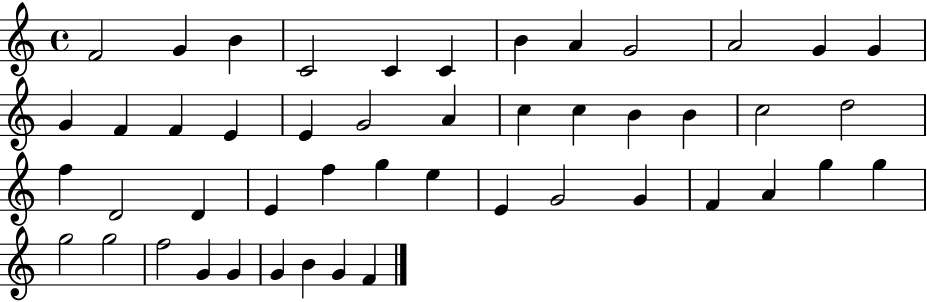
F4/h G4/q B4/q C4/h C4/q C4/q B4/q A4/q G4/h A4/h G4/q G4/q G4/q F4/q F4/q E4/q E4/q G4/h A4/q C5/q C5/q B4/q B4/q C5/h D5/h F5/q D4/h D4/q E4/q F5/q G5/q E5/q E4/q G4/h G4/q F4/q A4/q G5/q G5/q G5/h G5/h F5/h G4/q G4/q G4/q B4/q G4/q F4/q